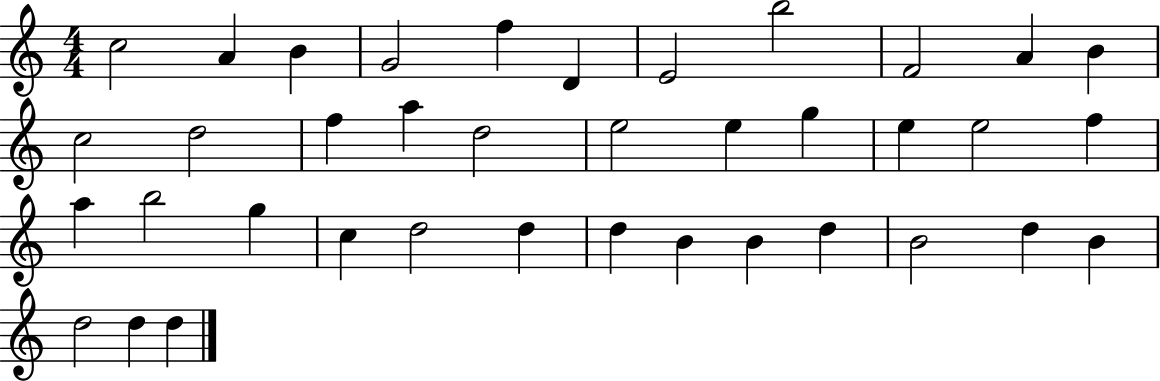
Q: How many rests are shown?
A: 0